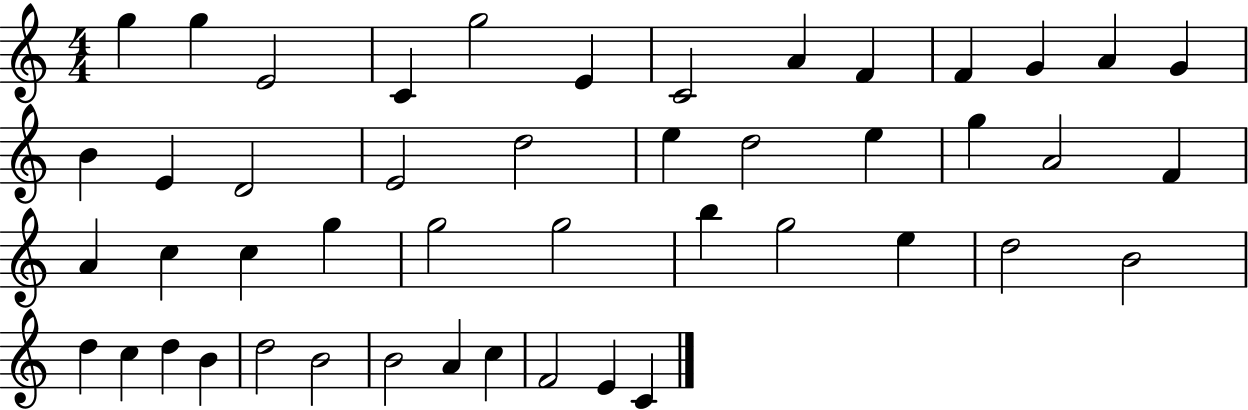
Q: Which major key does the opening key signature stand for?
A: C major